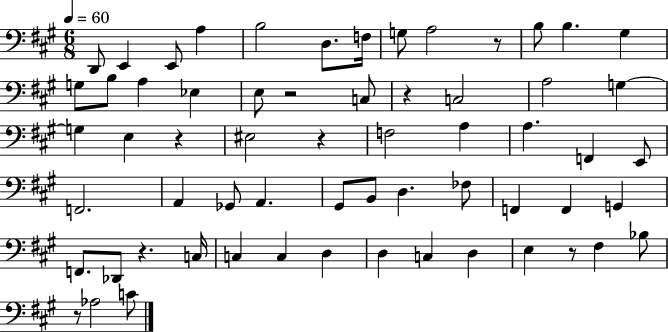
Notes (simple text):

D2/e E2/q E2/e A3/q B3/h D3/e. F3/s G3/e A3/h R/e B3/e B3/q. G#3/q G3/e B3/e A3/q Eb3/q E3/e R/h C3/e R/q C3/h A3/h G3/q G3/q E3/q R/q E#3/h R/q F3/h A3/q A3/q. F2/q E2/e F2/h. A2/q Gb2/e A2/q. G#2/e B2/e D3/q. Fb3/e F2/q F2/q G2/q F2/e. Db2/e R/q. C3/s C3/q C3/q D3/q D3/q C3/q D3/q E3/q R/e F#3/q Bb3/e R/e Ab3/h C4/e